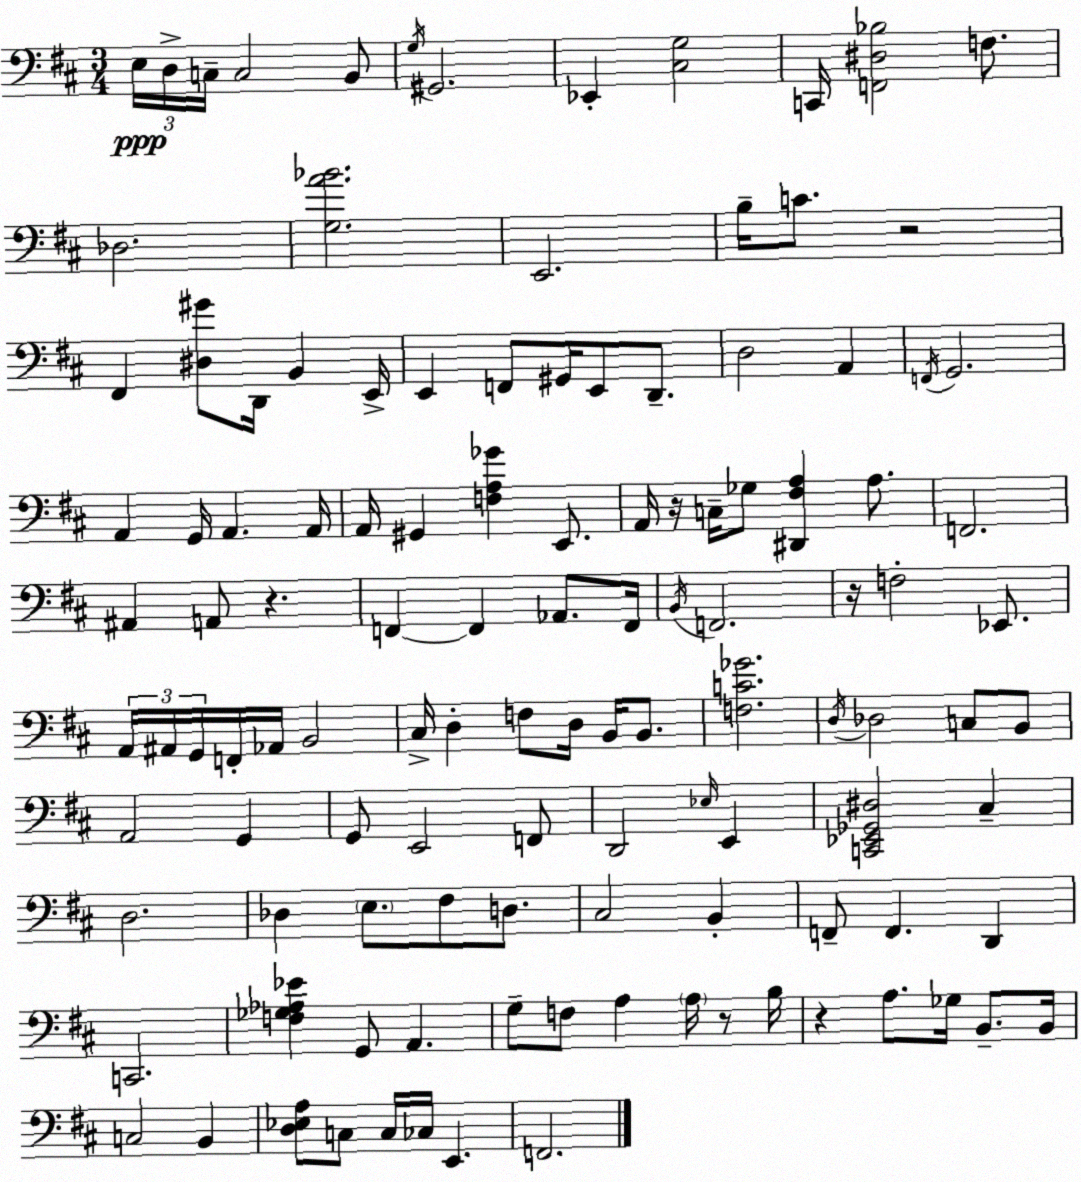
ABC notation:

X:1
T:
M:3/4
L:1/8
K:D clef=bass
(3!ppp!E,/2 !accent!D,/2 !tenuto!=C,/2 =C,4 B,, | {/G,/2} ^G,,6 | ._E,,2 [C,G,]4 | =C,,/2 [=F,,^D,_B,]4 =F,3/2 |
_D,6 | [G,A_B]6 | E,,6 | !tenuto!B,/2 =C3/2 z4 |
F,,2 [^D,^G] =D,,/2 B,,2 !accent!E,,/2 | E,,2 =F,, ^G,,/2 E,, !tenuto!D,,3/2 | D,4 A,,2 | {/=F,,/2} G,,6 |
A,,2 G,,/2 A,,3 A,,/2 | A,,/2 ^G,,2 [=F,A,_G]2 E,,3/2 | A,,/2 z/2 !tenuto!=C,/2 _G, [^D,,F,A,]2 A,3/2 | =F,,6 |
^A,,2 =A,, z3 | =F,,2- =F,,2 _A,,3/2 =F,,/2 | {/B,,/2} =F,,6 | z/2 .=F,4 _E,,3/2 |
(3A,,/2 ^A,,/2 G,,/2 .=F,,/2 _A,,/2 B,,4 | !accent!C,/2 .D,2 =F, D,/2 B,,/2 B,,3/2 | [=F,=C_G]6 | {/D,/2} _D,4 =C, B,, |
A,,4 G,,2 | G,, E,,4 =F,, | D,,4 {_E,/2} =E,,2 | [=C,,_E,,_G,,^D,]4 !tenuto!^C,2 |
D,6 | _D,2 E,3/2 F, =D,3/2 | C,4 .B,,2 | !tenuto!=F,, =F,,3 D,,2 |
=C,,6 | [=F,_G,_A,_E]2 =G,, =A,,3 | !tenuto!G, =F, A,2 A,/2 z B,/2 | z2 A,3/2 _G,/2 !tenuto!B,,3/2 B,,/2 |
=C,4 B,,2 | [D,_E,A,] =C, =C,/2 _C,/2 =E,,3 | =F,,6 |]